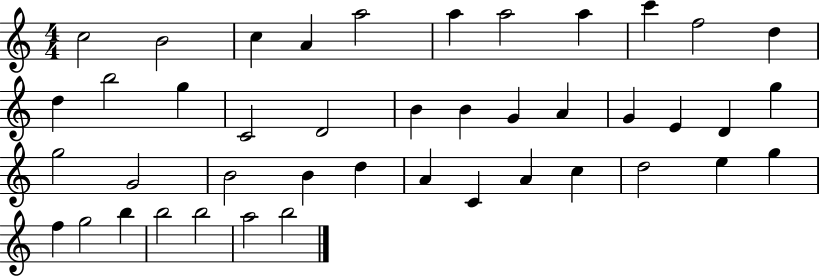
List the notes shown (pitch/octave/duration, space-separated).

C5/h B4/h C5/q A4/q A5/h A5/q A5/h A5/q C6/q F5/h D5/q D5/q B5/h G5/q C4/h D4/h B4/q B4/q G4/q A4/q G4/q E4/q D4/q G5/q G5/h G4/h B4/h B4/q D5/q A4/q C4/q A4/q C5/q D5/h E5/q G5/q F5/q G5/h B5/q B5/h B5/h A5/h B5/h